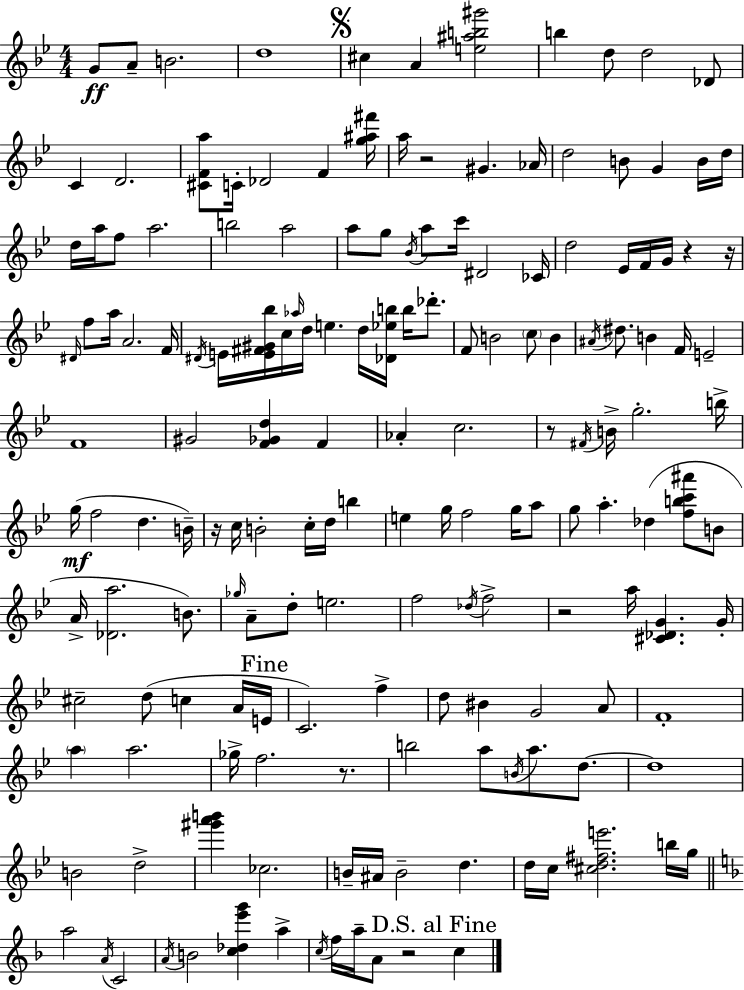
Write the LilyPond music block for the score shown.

{
  \clef treble
  \numericTimeSignature
  \time 4/4
  \key bes \major
  g'8\ff a'8-- b'2. | d''1 | \mark \markup { \musicglyph "scripts.segno" } cis''4 a'4 <e'' ais'' b'' gis'''>2 | b''4 d''8 d''2 des'8 | \break c'4 d'2. | <cis' f' a''>8 c'16-. des'2 f'4 <g'' ais'' fis'''>16 | a''16 r2 gis'4. aes'16 | d''2 b'8 g'4 b'16 d''16 | \break d''16 a''16 f''8 a''2. | b''2 a''2 | a''8 g''8 \acciaccatura { bes'16 } a''8 c'''16 dis'2 ces'16 | d''2 ees'16 f'16 g'16 r4 r16 | \break \grace { dis'16 } f''8 a''16 a'2. f'16 | \acciaccatura { dis'16 } e'16 <e' fis' gis' bes''>16 c''16 \grace { aes''16 } d''16 e''4. d''16 <des' ees'' b''>16 b''16 des'''8.-. | f'8 b'2 \parenthesize c''8 b'4 | \acciaccatura { ais'16 } dis''8. b'4 f'16 e'2-- | \break f'1 | gis'2 <f' ges' d''>4 f'4 | aes'4-. c''2. | r8 \acciaccatura { fis'16 } b'16-> g''2.-. b''16-> | \break g''16(\mf f''2 d''4. b'16--) | r16 c''16 b'2-. c''16-. d''16 b''4 | e''4 g''16 f''2 g''16 a''8 | g''8 a''4.-. des''4( <f'' b'' c''' ais'''>8 b'8 | \break a'16-> <des' a''>2. b'8.) | \grace { ges''16 } a'8-- d''8-. e''2. | f''2 \acciaccatura { des''16 } f''2-> | r2 a''16 <cis' des' g'>4. g'16-. | \break cis''2-- d''8( c''4 a'16 e'16 | \once \override Score.RehearsalMark.break-visibility = #begin-of-line-invisible \once \override Score.RehearsalMark.self-alignment-X = #RIGHT \mark "Fine" c'2.) f''4-> | d''8 bis'4 g'2 a'8 | f'1-. | \break \parenthesize a''4 a''2. | ges''16-> f''2. r8. | b''2 a''8 \acciaccatura { b'16 } a''8. d''8.~ | d''1 | \break b'2 d''2-> | <gis''' a''' b'''>4 ces''2. | b'16-- ais'16 b'2-- d''4. | d''16 c''16 <cis'' d'' fis'' e'''>2. b''16 g''16 | \break \bar "||" \break \key d \minor a''2 \acciaccatura { a'16 } c'2 | \acciaccatura { a'16 } b'2 <c'' des'' e''' g'''>4 a''4-> | \acciaccatura { c''16 } f''16 a''16-- a'8 r2 c''4 | \once \override Score.RehearsalMark.break-visibility = #begin-of-line-invisible \once \override Score.RehearsalMark.self-alignment-X = #RIGHT \mark "D.S. al Fine" \bar "|."
}